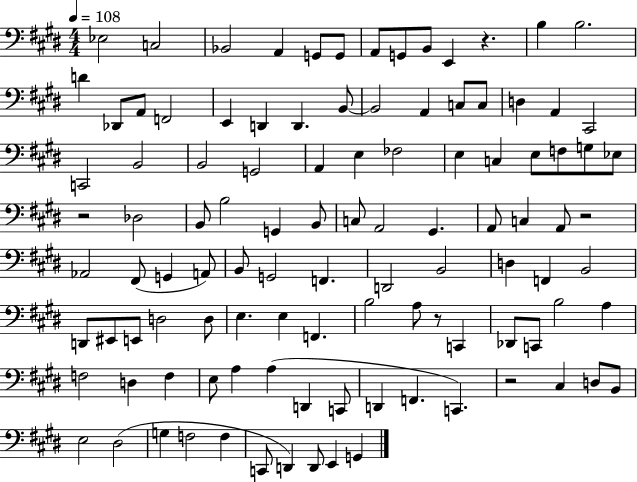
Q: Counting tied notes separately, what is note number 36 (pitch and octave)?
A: C3